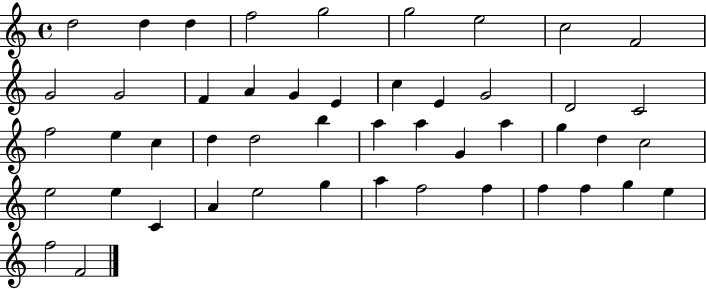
X:1
T:
M:C
L:1/8
K:C
d4 d2 d2 | f4 g4 | g4 e4 | c4 F4 |
G4 G4 | F2 A2 G2 E2 | c2 E2 G4 | D4 C4 |
f4 e2 c2 | d2 d4 b2 | a2 a2 G2 a2 | g2 d2 c4 |
e4 e2 C2 | A2 e4 g2 | a2 f4 f2 | f2 f2 g2 e2 |
f4 F4 |]